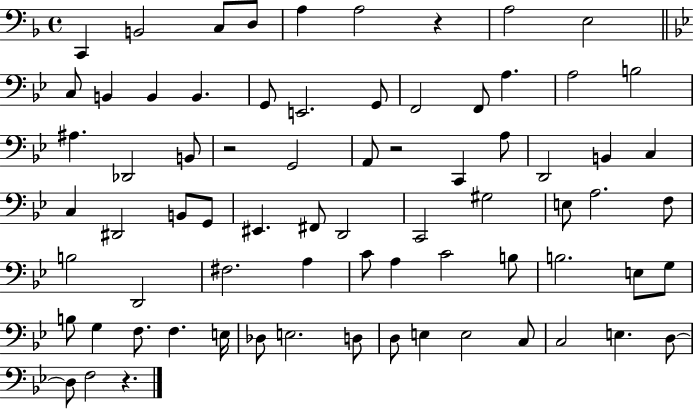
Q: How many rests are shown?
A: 4